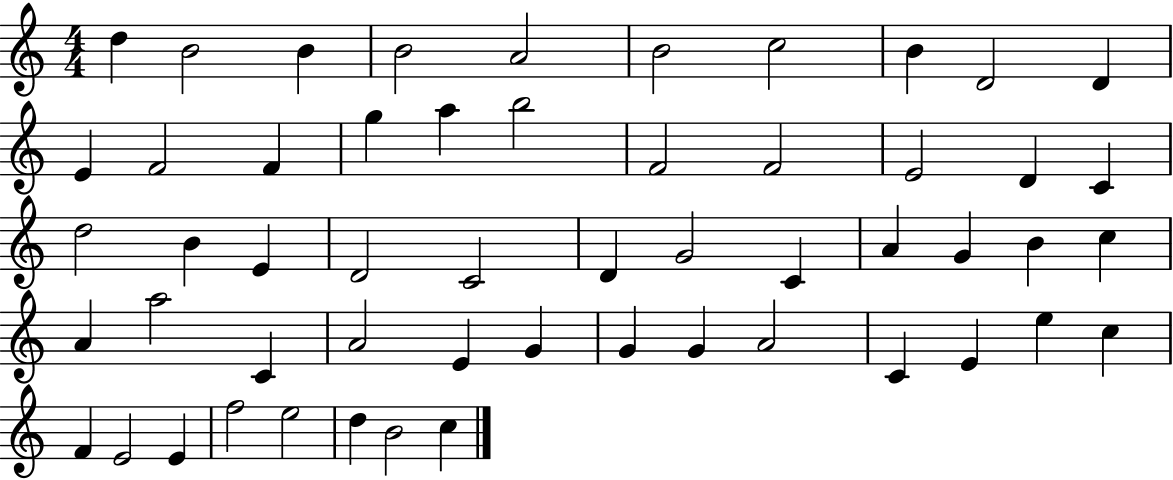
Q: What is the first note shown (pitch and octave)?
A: D5